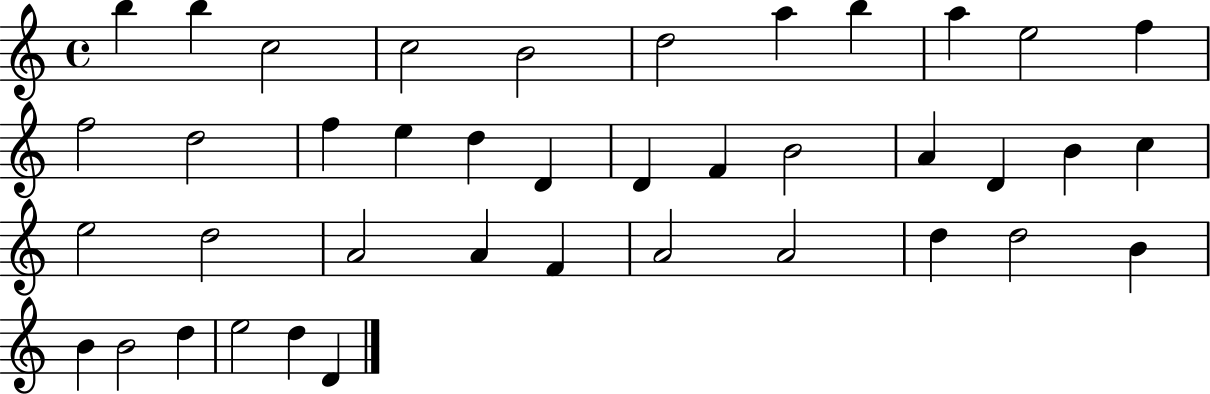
B5/q B5/q C5/h C5/h B4/h D5/h A5/q B5/q A5/q E5/h F5/q F5/h D5/h F5/q E5/q D5/q D4/q D4/q F4/q B4/h A4/q D4/q B4/q C5/q E5/h D5/h A4/h A4/q F4/q A4/h A4/h D5/q D5/h B4/q B4/q B4/h D5/q E5/h D5/q D4/q